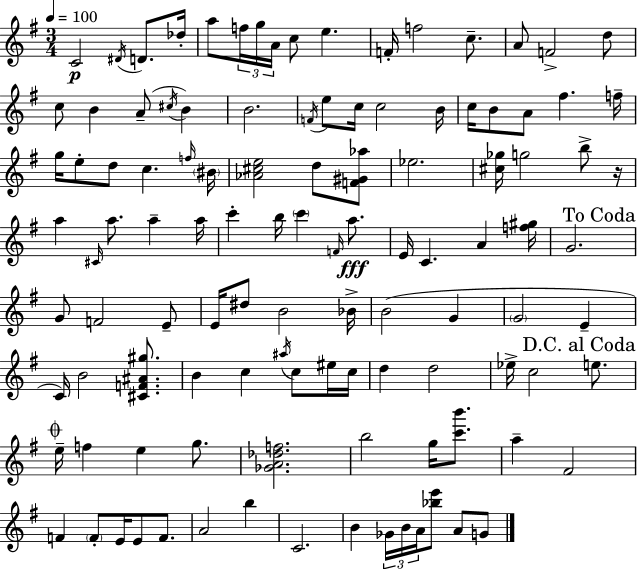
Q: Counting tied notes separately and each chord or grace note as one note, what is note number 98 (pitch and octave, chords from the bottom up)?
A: E4